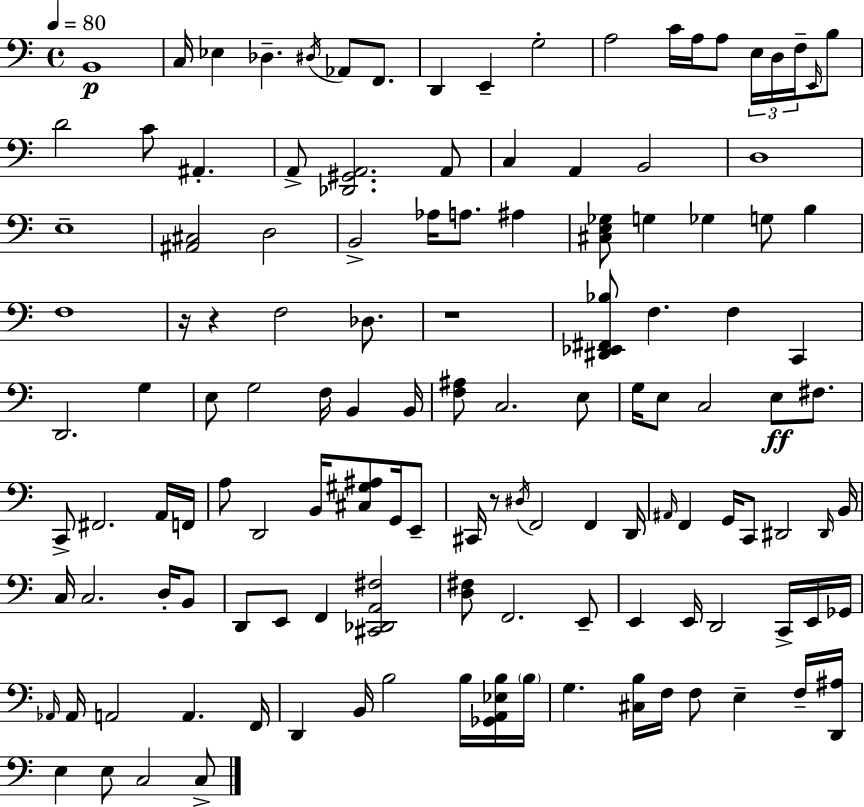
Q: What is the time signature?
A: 4/4